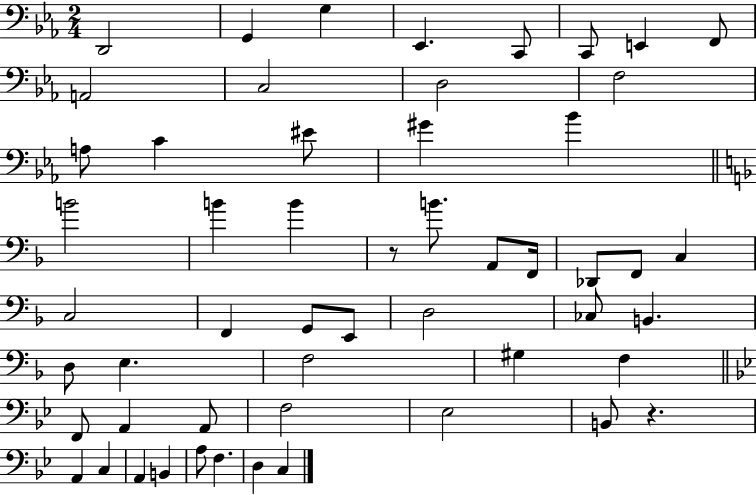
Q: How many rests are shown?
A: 2